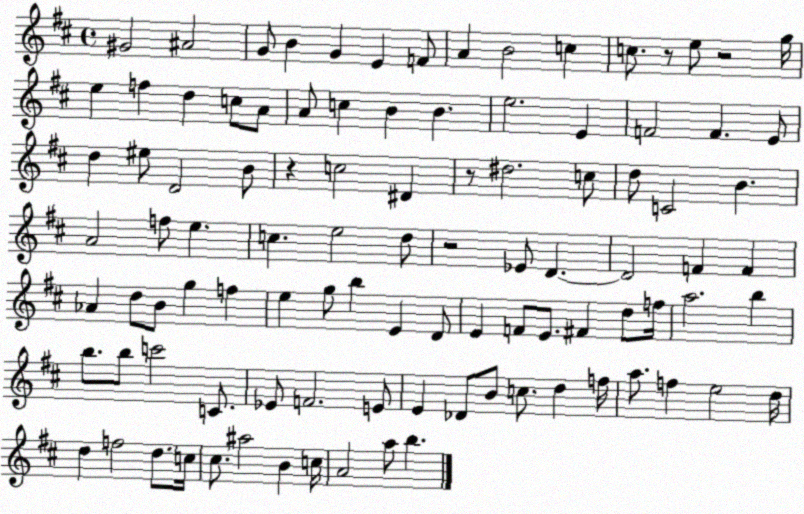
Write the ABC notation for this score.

X:1
T:
M:C
L:1/8
K:D
^G4 ^A4 | G B2 G2 E2 =F | A2 B4 =c2 | =c3/2 z e z4 g/2 |
e2 =f2 d2 =c A | A =c2 B2 B3 | e6 E2 | =F4 =F3 E |
d2 ^e D4 B | z2 =c4 ^D2 | z ^d6 =c | d =C4 B3 |
A4 =f e3 | =c3 e4 d | z4 _E D3- | D4 =F2 =F2 |
_A2 d B g2 =f2 | e2 g b2 E2 D | E2 =F E3/2 ^F2 d =f/2 | a6 b2 |
b3/2 b =c'4 =C3/2 | _E =F6 =E | E2 _D B =c3/2 =d2 =f/2 | a3/2 =f2 e4 d/2 |
d2 =f4 d3/2 =c/2 | c3/2 ^a4 B2 =c/2 | A4 a b3 |]